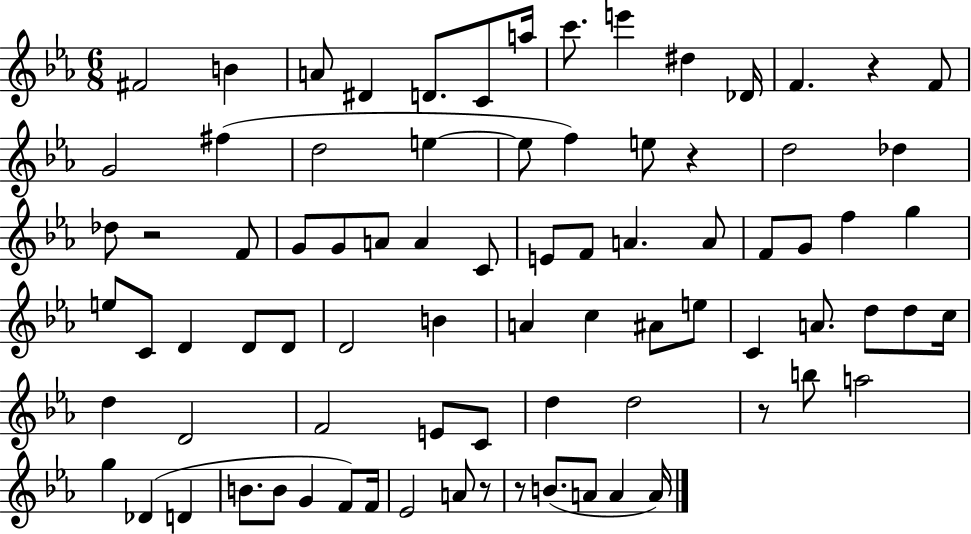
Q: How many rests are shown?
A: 6